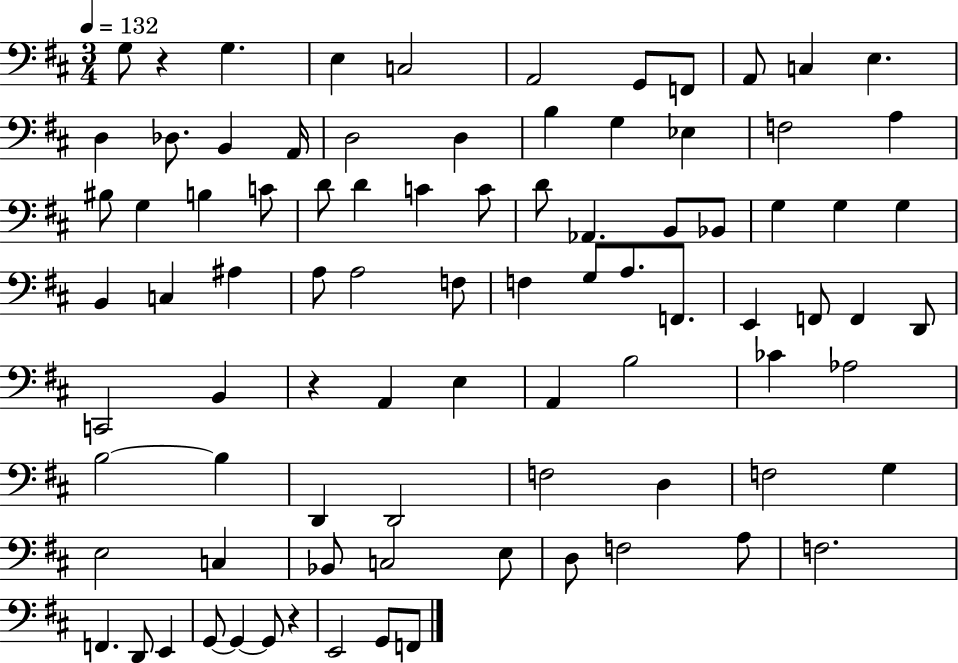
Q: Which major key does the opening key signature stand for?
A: D major